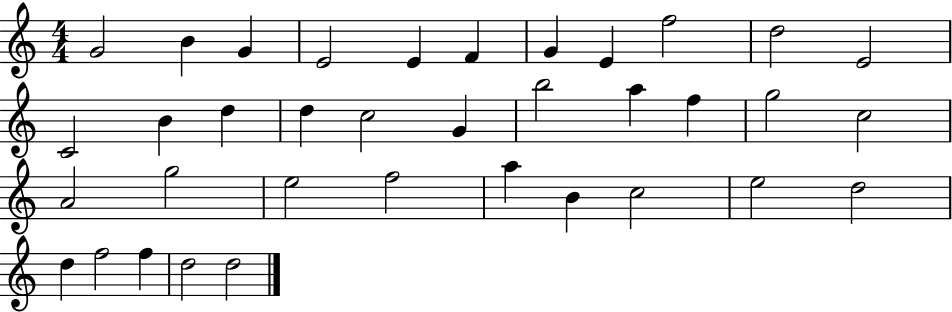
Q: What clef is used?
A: treble